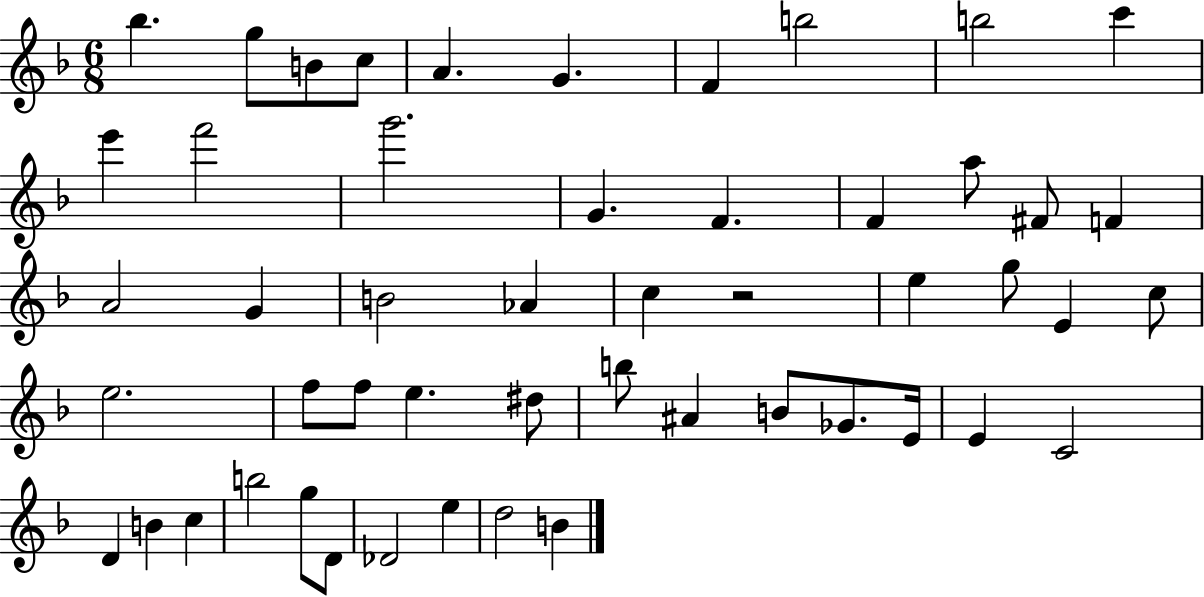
{
  \clef treble
  \numericTimeSignature
  \time 6/8
  \key f \major
  bes''4. g''8 b'8 c''8 | a'4. g'4. | f'4 b''2 | b''2 c'''4 | \break e'''4 f'''2 | g'''2. | g'4. f'4. | f'4 a''8 fis'8 f'4 | \break a'2 g'4 | b'2 aes'4 | c''4 r2 | e''4 g''8 e'4 c''8 | \break e''2. | f''8 f''8 e''4. dis''8 | b''8 ais'4 b'8 ges'8. e'16 | e'4 c'2 | \break d'4 b'4 c''4 | b''2 g''8 d'8 | des'2 e''4 | d''2 b'4 | \break \bar "|."
}